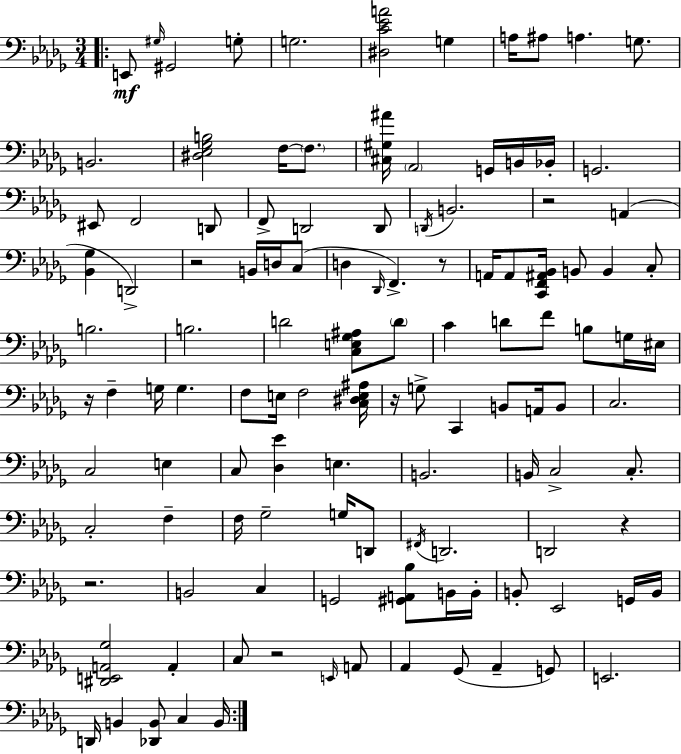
E2/e {G#3/s} G#2/h G3/e G3/h. [D#3,C4,Eb4,A4]/h G3/q A3/s A#3/e A3/q. G3/e. B2/h. [D#3,Eb3,Gb3,B3]/h F3/s F3/e. [C#3,G#3,A#4]/s Ab2/h G2/s B2/s Bb2/s G2/h. E#2/e F2/h D2/e F2/e D2/h D2/e {D2/s} B2/h. R/h A2/q [Bb2,Gb3]/q D2/h R/h B2/s D3/s C3/e D3/q {Db2/s} F2/q. R/e A2/s A2/e [C2,F2,A#2,Bb2]/s B2/e B2/q C3/e B3/h. B3/h. D4/h [C3,E3,Gb3,A#3]/e D4/e C4/q D4/e F4/e B3/e G3/s E#3/s R/s F3/q G3/s G3/q. F3/e E3/s F3/h [C3,D#3,E3,A#3]/s R/s G3/e C2/q B2/e A2/s B2/e C3/h. C3/h E3/q C3/e [Db3,Eb4]/q E3/q. B2/h. B2/s C3/h C3/e. C3/h F3/q F3/s Gb3/h G3/s D2/e {F#2/s} D2/h. D2/h R/q R/h. B2/h C3/q G2/h [G#2,A2,Bb3]/e B2/s B2/s B2/e Eb2/h G2/s B2/s [D#2,E2,A2,Gb3]/h A2/q C3/e R/h {E2/s} A2/e Ab2/q Gb2/e Ab2/q G2/e E2/h. D2/s B2/q [Db2,B2]/e C3/q B2/s